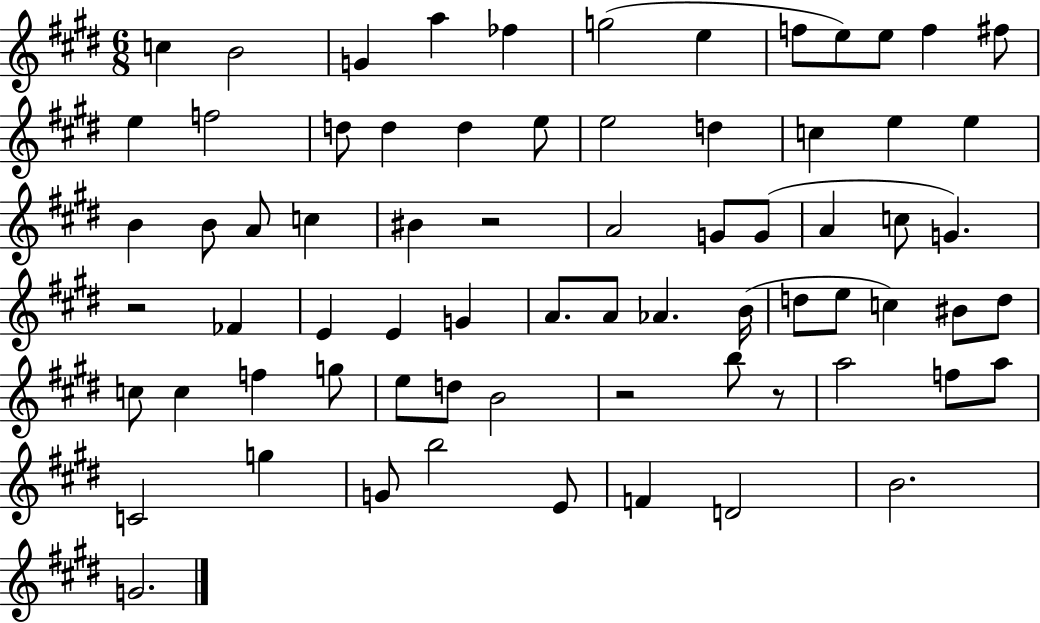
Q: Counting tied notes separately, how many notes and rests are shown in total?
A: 71